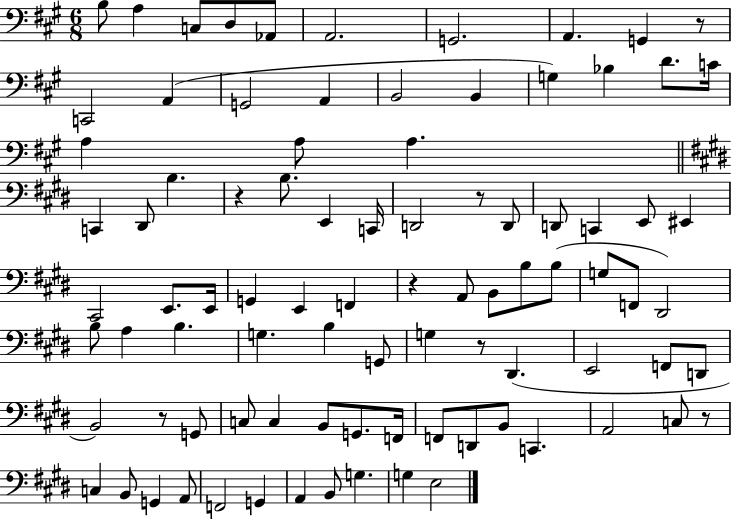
{
  \clef bass
  \numericTimeSignature
  \time 6/8
  \key a \major
  b8 a4 c8 d8 aes,8 | a,2. | g,2. | a,4. g,4 r8 | \break c,2 a,4( | g,2 a,4 | b,2 b,4 | g4) bes4 d'8. c'16 | \break a4 a8 a4. | \bar "||" \break \key e \major c,4 dis,8 b4. | r4 b8. e,4 c,16 | d,2 r8 d,8 | d,8 c,4 e,8 eis,4 | \break cis,2 e,8. e,16 | g,4 e,4 f,4 | r4 a,8 b,8 b8 b8( | g8 f,8 dis,2) | \break b8 a4 b4. | g4. b4 g,8 | g4 r8 dis,4.( | e,2 f,8 d,8 | \break b,2) r8 g,8 | c8 c4 b,8 g,8. f,16 | f,8 d,8 b,8 c,4. | a,2 c8 r8 | \break c4 b,8 g,4 a,8 | f,2 g,4 | a,4 b,8 g4. | g4 e2 | \break \bar "|."
}